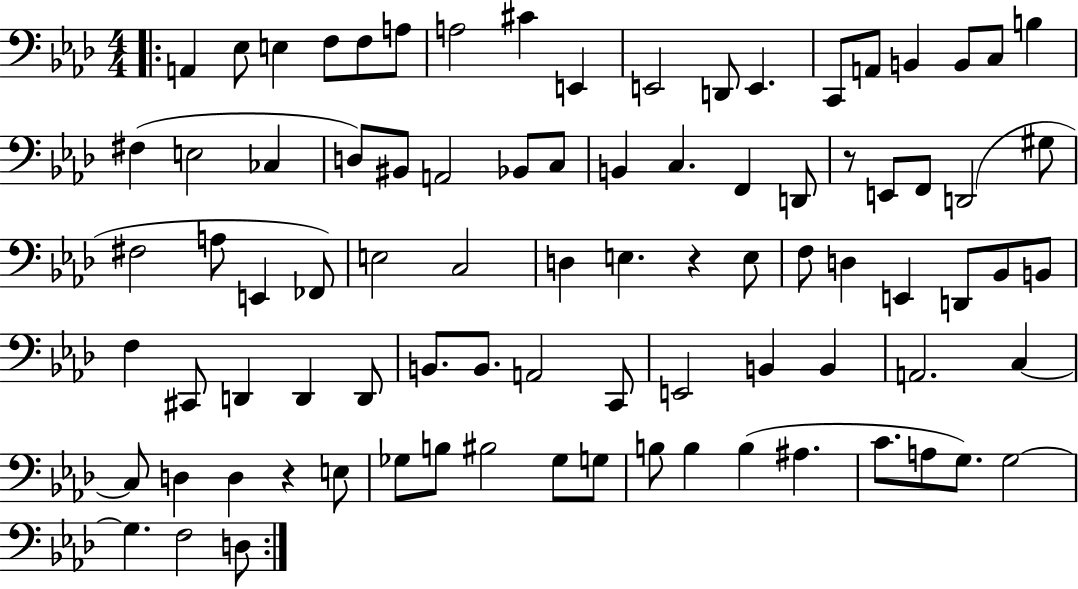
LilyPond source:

{
  \clef bass
  \numericTimeSignature
  \time 4/4
  \key aes \major
  \repeat volta 2 { \bar ".|:" a,4 ees8 e4 f8 f8 a8 | a2 cis'4 e,4 | e,2 d,8 e,4. | c,8 a,8 b,4 b,8 c8 b4 | \break fis4( e2 ces4 | d8) bis,8 a,2 bes,8 c8 | b,4 c4. f,4 d,8 | r8 e,8 f,8 d,2( gis8 | \break fis2 a8 e,4 fes,8) | e2 c2 | d4 e4. r4 e8 | f8 d4 e,4 d,8 bes,8 b,8 | \break f4 cis,8 d,4 d,4 d,8 | b,8. b,8. a,2 c,8 | e,2 b,4 b,4 | a,2. c4~ | \break c8 d4 d4 r4 e8 | ges8 b8 bis2 ges8 g8 | b8 b4 b4( ais4. | c'8. a8 g8.) g2~ | \break g4. f2 d8 | }
}